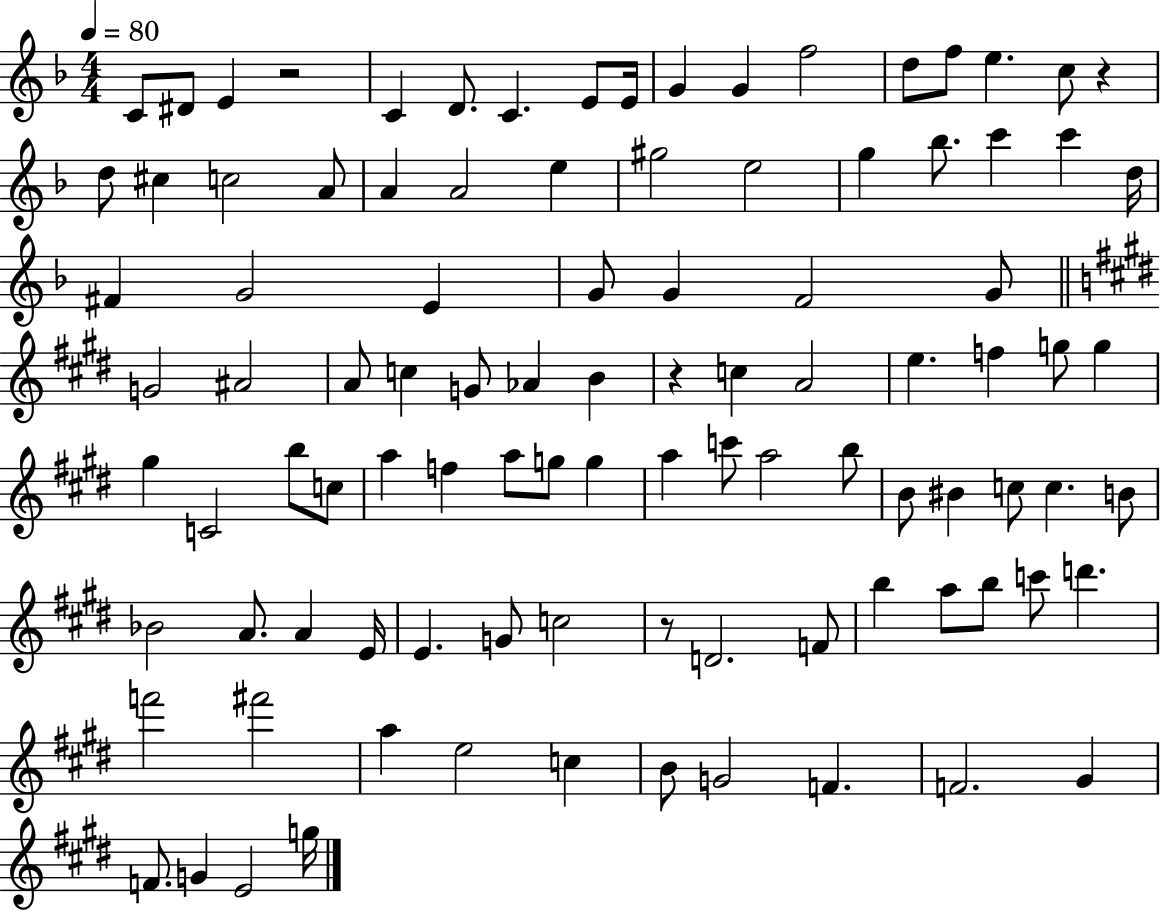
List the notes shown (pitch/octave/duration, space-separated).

C4/e D#4/e E4/q R/h C4/q D4/e. C4/q. E4/e E4/s G4/q G4/q F5/h D5/e F5/e E5/q. C5/e R/q D5/e C#5/q C5/h A4/e A4/q A4/h E5/q G#5/h E5/h G5/q Bb5/e. C6/q C6/q D5/s F#4/q G4/h E4/q G4/e G4/q F4/h G4/e G4/h A#4/h A4/e C5/q G4/e Ab4/q B4/q R/q C5/q A4/h E5/q. F5/q G5/e G5/q G#5/q C4/h B5/e C5/e A5/q F5/q A5/e G5/e G5/q A5/q C6/e A5/h B5/e B4/e B#4/q C5/e C5/q. B4/e Bb4/h A4/e. A4/q E4/s E4/q. G4/e C5/h R/e D4/h. F4/e B5/q A5/e B5/e C6/e D6/q. F6/h F#6/h A5/q E5/h C5/q B4/e G4/h F4/q. F4/h. G#4/q F4/e. G4/q E4/h G5/s